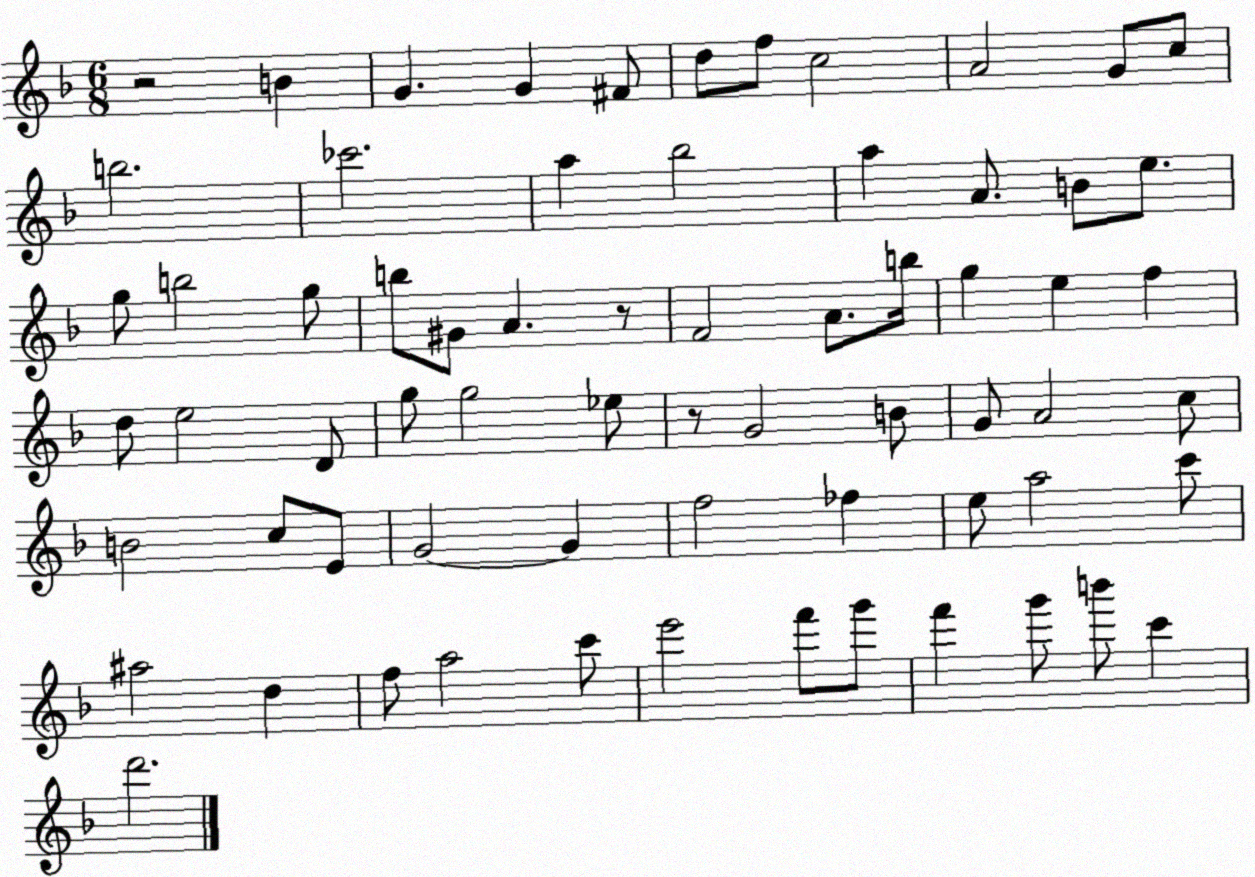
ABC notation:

X:1
T:
M:6/8
L:1/8
K:F
z4 =B2 | G3 G2 ^F | d f c4 | A4 G c |
=b6 | _c'6 | a2 b4 | a2 A3/2 =B e3/2 |
g =b4 g | =b ^G A3 z | F4 A3/2 =b/2 | g2 e2 f2 |
d e4 D | g g4 _e | z G4 =B | G A4 c |
=B4 c E | G4- G2 | f4 _f2 | e a4 c' |
^a4 d2 | f a4 c' | e'4 f' g' | f'2 g' =b' c'2 |
d'6 |]